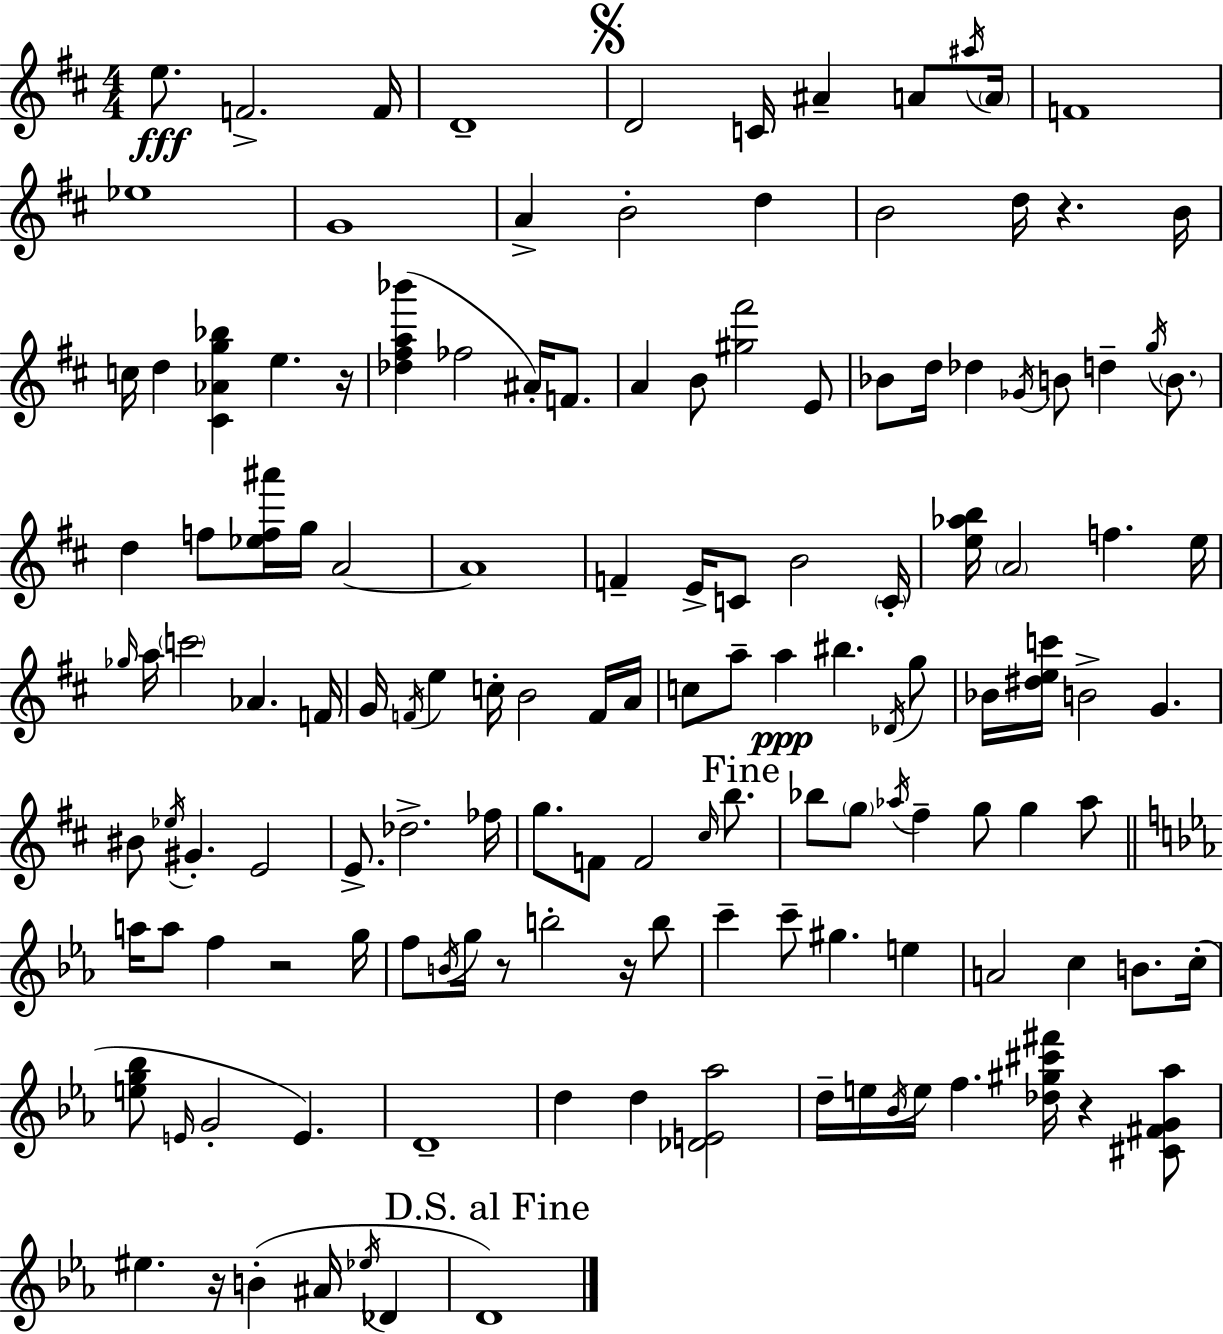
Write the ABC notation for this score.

X:1
T:
M:4/4
L:1/8
K:D
!fff!e3/2 !accent!=F6 =F/2 | !tenuto!D8 !segno!| D4 =C/2 !tenuto!^A2 =A {/^a/2} =A/2 | =F8 |
_e8 | G8 | !accent!A2 .B4 d2 | B4 d/2 z3 B/2 |
=c/2 d2 [^C_Ag_b]2 e3 z/2 | ([_dfa_b']2 _f4 .^A/2) =F3/2 | A2 B [^gf']4 E | _B d/2 _d2 {/_G/2} =B !tenuto!=d2 {/=g/2} =B3/2 |
d2 =f [_e=f^a']/2 g/2 =A4- | A8 | !tenuto!=F2 !accent!E/2 =C B4 .=C/2 | [e_ab]/2 =A4 =f3 e/2 |
{_g/2} a/2 =c'4 _A3 =F/2 | G/2 {/=F/2} e2 .=c/2 B4 =F/2 A/2 | =c !tenuto!a !ppp!a2 ^b3 {/_D/2} g | _B/2 [^de=c']/2 !accent!=B4 G3 |
^B {/_e/2} .^G3 =E4 | !accent!E3/2 !accent!_d6 _f/2 | g3/2 =F =F4 {c/2} b3/2 "^Fine"| _b g {/_a/2} !tenuto!f2 g g2 _a ||
K:Eb
=a/2 =a f2 z4 g/2 | f {/=B/2} g/2 z .=b4 z/2 =b | !tenuto!c'2 !tenuto!c' ^g3 =e2 | =A4 c2 =B3/2 (.c/2 |
[=egb] {=E/2} .G4 =E3) | !tenuto!D8 | d2 d2 [_D=Ea]4 | !tenuto!d/2 =e/2 {/B/2} =e/2 f3 [_d^g^c'^f']/2 z2 [^C^F=Ga] |
^e3 z/2 (.=B2 ^A/2 {/_e/2} _D2 | D8) "^D.S. al Fine"|]